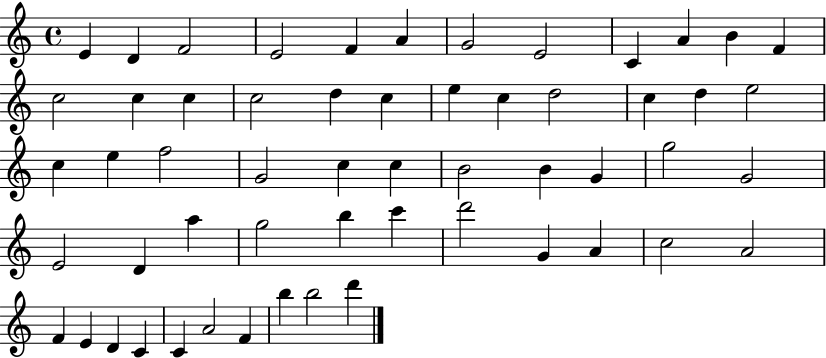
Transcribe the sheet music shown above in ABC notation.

X:1
T:
M:C
L:1/8
K:C
E2 D2 F4 | E4 F2 A2 | G4 E4 | C2 A2 B2 F2 |
c4 c2 c2 | c4 d2 c2 | e2 c2 d4 | c2 d2 e4 |
c2 e2 f4 | G4 c2 c2 | B4 B2 G2 | g4 G4 |
E4 D2 a2 | g4 b2 c'2 | d'4 G2 A2 | c4 A4 |
F2 E2 D2 C2 | C2 A4 F2 | b2 b4 d'2 |]